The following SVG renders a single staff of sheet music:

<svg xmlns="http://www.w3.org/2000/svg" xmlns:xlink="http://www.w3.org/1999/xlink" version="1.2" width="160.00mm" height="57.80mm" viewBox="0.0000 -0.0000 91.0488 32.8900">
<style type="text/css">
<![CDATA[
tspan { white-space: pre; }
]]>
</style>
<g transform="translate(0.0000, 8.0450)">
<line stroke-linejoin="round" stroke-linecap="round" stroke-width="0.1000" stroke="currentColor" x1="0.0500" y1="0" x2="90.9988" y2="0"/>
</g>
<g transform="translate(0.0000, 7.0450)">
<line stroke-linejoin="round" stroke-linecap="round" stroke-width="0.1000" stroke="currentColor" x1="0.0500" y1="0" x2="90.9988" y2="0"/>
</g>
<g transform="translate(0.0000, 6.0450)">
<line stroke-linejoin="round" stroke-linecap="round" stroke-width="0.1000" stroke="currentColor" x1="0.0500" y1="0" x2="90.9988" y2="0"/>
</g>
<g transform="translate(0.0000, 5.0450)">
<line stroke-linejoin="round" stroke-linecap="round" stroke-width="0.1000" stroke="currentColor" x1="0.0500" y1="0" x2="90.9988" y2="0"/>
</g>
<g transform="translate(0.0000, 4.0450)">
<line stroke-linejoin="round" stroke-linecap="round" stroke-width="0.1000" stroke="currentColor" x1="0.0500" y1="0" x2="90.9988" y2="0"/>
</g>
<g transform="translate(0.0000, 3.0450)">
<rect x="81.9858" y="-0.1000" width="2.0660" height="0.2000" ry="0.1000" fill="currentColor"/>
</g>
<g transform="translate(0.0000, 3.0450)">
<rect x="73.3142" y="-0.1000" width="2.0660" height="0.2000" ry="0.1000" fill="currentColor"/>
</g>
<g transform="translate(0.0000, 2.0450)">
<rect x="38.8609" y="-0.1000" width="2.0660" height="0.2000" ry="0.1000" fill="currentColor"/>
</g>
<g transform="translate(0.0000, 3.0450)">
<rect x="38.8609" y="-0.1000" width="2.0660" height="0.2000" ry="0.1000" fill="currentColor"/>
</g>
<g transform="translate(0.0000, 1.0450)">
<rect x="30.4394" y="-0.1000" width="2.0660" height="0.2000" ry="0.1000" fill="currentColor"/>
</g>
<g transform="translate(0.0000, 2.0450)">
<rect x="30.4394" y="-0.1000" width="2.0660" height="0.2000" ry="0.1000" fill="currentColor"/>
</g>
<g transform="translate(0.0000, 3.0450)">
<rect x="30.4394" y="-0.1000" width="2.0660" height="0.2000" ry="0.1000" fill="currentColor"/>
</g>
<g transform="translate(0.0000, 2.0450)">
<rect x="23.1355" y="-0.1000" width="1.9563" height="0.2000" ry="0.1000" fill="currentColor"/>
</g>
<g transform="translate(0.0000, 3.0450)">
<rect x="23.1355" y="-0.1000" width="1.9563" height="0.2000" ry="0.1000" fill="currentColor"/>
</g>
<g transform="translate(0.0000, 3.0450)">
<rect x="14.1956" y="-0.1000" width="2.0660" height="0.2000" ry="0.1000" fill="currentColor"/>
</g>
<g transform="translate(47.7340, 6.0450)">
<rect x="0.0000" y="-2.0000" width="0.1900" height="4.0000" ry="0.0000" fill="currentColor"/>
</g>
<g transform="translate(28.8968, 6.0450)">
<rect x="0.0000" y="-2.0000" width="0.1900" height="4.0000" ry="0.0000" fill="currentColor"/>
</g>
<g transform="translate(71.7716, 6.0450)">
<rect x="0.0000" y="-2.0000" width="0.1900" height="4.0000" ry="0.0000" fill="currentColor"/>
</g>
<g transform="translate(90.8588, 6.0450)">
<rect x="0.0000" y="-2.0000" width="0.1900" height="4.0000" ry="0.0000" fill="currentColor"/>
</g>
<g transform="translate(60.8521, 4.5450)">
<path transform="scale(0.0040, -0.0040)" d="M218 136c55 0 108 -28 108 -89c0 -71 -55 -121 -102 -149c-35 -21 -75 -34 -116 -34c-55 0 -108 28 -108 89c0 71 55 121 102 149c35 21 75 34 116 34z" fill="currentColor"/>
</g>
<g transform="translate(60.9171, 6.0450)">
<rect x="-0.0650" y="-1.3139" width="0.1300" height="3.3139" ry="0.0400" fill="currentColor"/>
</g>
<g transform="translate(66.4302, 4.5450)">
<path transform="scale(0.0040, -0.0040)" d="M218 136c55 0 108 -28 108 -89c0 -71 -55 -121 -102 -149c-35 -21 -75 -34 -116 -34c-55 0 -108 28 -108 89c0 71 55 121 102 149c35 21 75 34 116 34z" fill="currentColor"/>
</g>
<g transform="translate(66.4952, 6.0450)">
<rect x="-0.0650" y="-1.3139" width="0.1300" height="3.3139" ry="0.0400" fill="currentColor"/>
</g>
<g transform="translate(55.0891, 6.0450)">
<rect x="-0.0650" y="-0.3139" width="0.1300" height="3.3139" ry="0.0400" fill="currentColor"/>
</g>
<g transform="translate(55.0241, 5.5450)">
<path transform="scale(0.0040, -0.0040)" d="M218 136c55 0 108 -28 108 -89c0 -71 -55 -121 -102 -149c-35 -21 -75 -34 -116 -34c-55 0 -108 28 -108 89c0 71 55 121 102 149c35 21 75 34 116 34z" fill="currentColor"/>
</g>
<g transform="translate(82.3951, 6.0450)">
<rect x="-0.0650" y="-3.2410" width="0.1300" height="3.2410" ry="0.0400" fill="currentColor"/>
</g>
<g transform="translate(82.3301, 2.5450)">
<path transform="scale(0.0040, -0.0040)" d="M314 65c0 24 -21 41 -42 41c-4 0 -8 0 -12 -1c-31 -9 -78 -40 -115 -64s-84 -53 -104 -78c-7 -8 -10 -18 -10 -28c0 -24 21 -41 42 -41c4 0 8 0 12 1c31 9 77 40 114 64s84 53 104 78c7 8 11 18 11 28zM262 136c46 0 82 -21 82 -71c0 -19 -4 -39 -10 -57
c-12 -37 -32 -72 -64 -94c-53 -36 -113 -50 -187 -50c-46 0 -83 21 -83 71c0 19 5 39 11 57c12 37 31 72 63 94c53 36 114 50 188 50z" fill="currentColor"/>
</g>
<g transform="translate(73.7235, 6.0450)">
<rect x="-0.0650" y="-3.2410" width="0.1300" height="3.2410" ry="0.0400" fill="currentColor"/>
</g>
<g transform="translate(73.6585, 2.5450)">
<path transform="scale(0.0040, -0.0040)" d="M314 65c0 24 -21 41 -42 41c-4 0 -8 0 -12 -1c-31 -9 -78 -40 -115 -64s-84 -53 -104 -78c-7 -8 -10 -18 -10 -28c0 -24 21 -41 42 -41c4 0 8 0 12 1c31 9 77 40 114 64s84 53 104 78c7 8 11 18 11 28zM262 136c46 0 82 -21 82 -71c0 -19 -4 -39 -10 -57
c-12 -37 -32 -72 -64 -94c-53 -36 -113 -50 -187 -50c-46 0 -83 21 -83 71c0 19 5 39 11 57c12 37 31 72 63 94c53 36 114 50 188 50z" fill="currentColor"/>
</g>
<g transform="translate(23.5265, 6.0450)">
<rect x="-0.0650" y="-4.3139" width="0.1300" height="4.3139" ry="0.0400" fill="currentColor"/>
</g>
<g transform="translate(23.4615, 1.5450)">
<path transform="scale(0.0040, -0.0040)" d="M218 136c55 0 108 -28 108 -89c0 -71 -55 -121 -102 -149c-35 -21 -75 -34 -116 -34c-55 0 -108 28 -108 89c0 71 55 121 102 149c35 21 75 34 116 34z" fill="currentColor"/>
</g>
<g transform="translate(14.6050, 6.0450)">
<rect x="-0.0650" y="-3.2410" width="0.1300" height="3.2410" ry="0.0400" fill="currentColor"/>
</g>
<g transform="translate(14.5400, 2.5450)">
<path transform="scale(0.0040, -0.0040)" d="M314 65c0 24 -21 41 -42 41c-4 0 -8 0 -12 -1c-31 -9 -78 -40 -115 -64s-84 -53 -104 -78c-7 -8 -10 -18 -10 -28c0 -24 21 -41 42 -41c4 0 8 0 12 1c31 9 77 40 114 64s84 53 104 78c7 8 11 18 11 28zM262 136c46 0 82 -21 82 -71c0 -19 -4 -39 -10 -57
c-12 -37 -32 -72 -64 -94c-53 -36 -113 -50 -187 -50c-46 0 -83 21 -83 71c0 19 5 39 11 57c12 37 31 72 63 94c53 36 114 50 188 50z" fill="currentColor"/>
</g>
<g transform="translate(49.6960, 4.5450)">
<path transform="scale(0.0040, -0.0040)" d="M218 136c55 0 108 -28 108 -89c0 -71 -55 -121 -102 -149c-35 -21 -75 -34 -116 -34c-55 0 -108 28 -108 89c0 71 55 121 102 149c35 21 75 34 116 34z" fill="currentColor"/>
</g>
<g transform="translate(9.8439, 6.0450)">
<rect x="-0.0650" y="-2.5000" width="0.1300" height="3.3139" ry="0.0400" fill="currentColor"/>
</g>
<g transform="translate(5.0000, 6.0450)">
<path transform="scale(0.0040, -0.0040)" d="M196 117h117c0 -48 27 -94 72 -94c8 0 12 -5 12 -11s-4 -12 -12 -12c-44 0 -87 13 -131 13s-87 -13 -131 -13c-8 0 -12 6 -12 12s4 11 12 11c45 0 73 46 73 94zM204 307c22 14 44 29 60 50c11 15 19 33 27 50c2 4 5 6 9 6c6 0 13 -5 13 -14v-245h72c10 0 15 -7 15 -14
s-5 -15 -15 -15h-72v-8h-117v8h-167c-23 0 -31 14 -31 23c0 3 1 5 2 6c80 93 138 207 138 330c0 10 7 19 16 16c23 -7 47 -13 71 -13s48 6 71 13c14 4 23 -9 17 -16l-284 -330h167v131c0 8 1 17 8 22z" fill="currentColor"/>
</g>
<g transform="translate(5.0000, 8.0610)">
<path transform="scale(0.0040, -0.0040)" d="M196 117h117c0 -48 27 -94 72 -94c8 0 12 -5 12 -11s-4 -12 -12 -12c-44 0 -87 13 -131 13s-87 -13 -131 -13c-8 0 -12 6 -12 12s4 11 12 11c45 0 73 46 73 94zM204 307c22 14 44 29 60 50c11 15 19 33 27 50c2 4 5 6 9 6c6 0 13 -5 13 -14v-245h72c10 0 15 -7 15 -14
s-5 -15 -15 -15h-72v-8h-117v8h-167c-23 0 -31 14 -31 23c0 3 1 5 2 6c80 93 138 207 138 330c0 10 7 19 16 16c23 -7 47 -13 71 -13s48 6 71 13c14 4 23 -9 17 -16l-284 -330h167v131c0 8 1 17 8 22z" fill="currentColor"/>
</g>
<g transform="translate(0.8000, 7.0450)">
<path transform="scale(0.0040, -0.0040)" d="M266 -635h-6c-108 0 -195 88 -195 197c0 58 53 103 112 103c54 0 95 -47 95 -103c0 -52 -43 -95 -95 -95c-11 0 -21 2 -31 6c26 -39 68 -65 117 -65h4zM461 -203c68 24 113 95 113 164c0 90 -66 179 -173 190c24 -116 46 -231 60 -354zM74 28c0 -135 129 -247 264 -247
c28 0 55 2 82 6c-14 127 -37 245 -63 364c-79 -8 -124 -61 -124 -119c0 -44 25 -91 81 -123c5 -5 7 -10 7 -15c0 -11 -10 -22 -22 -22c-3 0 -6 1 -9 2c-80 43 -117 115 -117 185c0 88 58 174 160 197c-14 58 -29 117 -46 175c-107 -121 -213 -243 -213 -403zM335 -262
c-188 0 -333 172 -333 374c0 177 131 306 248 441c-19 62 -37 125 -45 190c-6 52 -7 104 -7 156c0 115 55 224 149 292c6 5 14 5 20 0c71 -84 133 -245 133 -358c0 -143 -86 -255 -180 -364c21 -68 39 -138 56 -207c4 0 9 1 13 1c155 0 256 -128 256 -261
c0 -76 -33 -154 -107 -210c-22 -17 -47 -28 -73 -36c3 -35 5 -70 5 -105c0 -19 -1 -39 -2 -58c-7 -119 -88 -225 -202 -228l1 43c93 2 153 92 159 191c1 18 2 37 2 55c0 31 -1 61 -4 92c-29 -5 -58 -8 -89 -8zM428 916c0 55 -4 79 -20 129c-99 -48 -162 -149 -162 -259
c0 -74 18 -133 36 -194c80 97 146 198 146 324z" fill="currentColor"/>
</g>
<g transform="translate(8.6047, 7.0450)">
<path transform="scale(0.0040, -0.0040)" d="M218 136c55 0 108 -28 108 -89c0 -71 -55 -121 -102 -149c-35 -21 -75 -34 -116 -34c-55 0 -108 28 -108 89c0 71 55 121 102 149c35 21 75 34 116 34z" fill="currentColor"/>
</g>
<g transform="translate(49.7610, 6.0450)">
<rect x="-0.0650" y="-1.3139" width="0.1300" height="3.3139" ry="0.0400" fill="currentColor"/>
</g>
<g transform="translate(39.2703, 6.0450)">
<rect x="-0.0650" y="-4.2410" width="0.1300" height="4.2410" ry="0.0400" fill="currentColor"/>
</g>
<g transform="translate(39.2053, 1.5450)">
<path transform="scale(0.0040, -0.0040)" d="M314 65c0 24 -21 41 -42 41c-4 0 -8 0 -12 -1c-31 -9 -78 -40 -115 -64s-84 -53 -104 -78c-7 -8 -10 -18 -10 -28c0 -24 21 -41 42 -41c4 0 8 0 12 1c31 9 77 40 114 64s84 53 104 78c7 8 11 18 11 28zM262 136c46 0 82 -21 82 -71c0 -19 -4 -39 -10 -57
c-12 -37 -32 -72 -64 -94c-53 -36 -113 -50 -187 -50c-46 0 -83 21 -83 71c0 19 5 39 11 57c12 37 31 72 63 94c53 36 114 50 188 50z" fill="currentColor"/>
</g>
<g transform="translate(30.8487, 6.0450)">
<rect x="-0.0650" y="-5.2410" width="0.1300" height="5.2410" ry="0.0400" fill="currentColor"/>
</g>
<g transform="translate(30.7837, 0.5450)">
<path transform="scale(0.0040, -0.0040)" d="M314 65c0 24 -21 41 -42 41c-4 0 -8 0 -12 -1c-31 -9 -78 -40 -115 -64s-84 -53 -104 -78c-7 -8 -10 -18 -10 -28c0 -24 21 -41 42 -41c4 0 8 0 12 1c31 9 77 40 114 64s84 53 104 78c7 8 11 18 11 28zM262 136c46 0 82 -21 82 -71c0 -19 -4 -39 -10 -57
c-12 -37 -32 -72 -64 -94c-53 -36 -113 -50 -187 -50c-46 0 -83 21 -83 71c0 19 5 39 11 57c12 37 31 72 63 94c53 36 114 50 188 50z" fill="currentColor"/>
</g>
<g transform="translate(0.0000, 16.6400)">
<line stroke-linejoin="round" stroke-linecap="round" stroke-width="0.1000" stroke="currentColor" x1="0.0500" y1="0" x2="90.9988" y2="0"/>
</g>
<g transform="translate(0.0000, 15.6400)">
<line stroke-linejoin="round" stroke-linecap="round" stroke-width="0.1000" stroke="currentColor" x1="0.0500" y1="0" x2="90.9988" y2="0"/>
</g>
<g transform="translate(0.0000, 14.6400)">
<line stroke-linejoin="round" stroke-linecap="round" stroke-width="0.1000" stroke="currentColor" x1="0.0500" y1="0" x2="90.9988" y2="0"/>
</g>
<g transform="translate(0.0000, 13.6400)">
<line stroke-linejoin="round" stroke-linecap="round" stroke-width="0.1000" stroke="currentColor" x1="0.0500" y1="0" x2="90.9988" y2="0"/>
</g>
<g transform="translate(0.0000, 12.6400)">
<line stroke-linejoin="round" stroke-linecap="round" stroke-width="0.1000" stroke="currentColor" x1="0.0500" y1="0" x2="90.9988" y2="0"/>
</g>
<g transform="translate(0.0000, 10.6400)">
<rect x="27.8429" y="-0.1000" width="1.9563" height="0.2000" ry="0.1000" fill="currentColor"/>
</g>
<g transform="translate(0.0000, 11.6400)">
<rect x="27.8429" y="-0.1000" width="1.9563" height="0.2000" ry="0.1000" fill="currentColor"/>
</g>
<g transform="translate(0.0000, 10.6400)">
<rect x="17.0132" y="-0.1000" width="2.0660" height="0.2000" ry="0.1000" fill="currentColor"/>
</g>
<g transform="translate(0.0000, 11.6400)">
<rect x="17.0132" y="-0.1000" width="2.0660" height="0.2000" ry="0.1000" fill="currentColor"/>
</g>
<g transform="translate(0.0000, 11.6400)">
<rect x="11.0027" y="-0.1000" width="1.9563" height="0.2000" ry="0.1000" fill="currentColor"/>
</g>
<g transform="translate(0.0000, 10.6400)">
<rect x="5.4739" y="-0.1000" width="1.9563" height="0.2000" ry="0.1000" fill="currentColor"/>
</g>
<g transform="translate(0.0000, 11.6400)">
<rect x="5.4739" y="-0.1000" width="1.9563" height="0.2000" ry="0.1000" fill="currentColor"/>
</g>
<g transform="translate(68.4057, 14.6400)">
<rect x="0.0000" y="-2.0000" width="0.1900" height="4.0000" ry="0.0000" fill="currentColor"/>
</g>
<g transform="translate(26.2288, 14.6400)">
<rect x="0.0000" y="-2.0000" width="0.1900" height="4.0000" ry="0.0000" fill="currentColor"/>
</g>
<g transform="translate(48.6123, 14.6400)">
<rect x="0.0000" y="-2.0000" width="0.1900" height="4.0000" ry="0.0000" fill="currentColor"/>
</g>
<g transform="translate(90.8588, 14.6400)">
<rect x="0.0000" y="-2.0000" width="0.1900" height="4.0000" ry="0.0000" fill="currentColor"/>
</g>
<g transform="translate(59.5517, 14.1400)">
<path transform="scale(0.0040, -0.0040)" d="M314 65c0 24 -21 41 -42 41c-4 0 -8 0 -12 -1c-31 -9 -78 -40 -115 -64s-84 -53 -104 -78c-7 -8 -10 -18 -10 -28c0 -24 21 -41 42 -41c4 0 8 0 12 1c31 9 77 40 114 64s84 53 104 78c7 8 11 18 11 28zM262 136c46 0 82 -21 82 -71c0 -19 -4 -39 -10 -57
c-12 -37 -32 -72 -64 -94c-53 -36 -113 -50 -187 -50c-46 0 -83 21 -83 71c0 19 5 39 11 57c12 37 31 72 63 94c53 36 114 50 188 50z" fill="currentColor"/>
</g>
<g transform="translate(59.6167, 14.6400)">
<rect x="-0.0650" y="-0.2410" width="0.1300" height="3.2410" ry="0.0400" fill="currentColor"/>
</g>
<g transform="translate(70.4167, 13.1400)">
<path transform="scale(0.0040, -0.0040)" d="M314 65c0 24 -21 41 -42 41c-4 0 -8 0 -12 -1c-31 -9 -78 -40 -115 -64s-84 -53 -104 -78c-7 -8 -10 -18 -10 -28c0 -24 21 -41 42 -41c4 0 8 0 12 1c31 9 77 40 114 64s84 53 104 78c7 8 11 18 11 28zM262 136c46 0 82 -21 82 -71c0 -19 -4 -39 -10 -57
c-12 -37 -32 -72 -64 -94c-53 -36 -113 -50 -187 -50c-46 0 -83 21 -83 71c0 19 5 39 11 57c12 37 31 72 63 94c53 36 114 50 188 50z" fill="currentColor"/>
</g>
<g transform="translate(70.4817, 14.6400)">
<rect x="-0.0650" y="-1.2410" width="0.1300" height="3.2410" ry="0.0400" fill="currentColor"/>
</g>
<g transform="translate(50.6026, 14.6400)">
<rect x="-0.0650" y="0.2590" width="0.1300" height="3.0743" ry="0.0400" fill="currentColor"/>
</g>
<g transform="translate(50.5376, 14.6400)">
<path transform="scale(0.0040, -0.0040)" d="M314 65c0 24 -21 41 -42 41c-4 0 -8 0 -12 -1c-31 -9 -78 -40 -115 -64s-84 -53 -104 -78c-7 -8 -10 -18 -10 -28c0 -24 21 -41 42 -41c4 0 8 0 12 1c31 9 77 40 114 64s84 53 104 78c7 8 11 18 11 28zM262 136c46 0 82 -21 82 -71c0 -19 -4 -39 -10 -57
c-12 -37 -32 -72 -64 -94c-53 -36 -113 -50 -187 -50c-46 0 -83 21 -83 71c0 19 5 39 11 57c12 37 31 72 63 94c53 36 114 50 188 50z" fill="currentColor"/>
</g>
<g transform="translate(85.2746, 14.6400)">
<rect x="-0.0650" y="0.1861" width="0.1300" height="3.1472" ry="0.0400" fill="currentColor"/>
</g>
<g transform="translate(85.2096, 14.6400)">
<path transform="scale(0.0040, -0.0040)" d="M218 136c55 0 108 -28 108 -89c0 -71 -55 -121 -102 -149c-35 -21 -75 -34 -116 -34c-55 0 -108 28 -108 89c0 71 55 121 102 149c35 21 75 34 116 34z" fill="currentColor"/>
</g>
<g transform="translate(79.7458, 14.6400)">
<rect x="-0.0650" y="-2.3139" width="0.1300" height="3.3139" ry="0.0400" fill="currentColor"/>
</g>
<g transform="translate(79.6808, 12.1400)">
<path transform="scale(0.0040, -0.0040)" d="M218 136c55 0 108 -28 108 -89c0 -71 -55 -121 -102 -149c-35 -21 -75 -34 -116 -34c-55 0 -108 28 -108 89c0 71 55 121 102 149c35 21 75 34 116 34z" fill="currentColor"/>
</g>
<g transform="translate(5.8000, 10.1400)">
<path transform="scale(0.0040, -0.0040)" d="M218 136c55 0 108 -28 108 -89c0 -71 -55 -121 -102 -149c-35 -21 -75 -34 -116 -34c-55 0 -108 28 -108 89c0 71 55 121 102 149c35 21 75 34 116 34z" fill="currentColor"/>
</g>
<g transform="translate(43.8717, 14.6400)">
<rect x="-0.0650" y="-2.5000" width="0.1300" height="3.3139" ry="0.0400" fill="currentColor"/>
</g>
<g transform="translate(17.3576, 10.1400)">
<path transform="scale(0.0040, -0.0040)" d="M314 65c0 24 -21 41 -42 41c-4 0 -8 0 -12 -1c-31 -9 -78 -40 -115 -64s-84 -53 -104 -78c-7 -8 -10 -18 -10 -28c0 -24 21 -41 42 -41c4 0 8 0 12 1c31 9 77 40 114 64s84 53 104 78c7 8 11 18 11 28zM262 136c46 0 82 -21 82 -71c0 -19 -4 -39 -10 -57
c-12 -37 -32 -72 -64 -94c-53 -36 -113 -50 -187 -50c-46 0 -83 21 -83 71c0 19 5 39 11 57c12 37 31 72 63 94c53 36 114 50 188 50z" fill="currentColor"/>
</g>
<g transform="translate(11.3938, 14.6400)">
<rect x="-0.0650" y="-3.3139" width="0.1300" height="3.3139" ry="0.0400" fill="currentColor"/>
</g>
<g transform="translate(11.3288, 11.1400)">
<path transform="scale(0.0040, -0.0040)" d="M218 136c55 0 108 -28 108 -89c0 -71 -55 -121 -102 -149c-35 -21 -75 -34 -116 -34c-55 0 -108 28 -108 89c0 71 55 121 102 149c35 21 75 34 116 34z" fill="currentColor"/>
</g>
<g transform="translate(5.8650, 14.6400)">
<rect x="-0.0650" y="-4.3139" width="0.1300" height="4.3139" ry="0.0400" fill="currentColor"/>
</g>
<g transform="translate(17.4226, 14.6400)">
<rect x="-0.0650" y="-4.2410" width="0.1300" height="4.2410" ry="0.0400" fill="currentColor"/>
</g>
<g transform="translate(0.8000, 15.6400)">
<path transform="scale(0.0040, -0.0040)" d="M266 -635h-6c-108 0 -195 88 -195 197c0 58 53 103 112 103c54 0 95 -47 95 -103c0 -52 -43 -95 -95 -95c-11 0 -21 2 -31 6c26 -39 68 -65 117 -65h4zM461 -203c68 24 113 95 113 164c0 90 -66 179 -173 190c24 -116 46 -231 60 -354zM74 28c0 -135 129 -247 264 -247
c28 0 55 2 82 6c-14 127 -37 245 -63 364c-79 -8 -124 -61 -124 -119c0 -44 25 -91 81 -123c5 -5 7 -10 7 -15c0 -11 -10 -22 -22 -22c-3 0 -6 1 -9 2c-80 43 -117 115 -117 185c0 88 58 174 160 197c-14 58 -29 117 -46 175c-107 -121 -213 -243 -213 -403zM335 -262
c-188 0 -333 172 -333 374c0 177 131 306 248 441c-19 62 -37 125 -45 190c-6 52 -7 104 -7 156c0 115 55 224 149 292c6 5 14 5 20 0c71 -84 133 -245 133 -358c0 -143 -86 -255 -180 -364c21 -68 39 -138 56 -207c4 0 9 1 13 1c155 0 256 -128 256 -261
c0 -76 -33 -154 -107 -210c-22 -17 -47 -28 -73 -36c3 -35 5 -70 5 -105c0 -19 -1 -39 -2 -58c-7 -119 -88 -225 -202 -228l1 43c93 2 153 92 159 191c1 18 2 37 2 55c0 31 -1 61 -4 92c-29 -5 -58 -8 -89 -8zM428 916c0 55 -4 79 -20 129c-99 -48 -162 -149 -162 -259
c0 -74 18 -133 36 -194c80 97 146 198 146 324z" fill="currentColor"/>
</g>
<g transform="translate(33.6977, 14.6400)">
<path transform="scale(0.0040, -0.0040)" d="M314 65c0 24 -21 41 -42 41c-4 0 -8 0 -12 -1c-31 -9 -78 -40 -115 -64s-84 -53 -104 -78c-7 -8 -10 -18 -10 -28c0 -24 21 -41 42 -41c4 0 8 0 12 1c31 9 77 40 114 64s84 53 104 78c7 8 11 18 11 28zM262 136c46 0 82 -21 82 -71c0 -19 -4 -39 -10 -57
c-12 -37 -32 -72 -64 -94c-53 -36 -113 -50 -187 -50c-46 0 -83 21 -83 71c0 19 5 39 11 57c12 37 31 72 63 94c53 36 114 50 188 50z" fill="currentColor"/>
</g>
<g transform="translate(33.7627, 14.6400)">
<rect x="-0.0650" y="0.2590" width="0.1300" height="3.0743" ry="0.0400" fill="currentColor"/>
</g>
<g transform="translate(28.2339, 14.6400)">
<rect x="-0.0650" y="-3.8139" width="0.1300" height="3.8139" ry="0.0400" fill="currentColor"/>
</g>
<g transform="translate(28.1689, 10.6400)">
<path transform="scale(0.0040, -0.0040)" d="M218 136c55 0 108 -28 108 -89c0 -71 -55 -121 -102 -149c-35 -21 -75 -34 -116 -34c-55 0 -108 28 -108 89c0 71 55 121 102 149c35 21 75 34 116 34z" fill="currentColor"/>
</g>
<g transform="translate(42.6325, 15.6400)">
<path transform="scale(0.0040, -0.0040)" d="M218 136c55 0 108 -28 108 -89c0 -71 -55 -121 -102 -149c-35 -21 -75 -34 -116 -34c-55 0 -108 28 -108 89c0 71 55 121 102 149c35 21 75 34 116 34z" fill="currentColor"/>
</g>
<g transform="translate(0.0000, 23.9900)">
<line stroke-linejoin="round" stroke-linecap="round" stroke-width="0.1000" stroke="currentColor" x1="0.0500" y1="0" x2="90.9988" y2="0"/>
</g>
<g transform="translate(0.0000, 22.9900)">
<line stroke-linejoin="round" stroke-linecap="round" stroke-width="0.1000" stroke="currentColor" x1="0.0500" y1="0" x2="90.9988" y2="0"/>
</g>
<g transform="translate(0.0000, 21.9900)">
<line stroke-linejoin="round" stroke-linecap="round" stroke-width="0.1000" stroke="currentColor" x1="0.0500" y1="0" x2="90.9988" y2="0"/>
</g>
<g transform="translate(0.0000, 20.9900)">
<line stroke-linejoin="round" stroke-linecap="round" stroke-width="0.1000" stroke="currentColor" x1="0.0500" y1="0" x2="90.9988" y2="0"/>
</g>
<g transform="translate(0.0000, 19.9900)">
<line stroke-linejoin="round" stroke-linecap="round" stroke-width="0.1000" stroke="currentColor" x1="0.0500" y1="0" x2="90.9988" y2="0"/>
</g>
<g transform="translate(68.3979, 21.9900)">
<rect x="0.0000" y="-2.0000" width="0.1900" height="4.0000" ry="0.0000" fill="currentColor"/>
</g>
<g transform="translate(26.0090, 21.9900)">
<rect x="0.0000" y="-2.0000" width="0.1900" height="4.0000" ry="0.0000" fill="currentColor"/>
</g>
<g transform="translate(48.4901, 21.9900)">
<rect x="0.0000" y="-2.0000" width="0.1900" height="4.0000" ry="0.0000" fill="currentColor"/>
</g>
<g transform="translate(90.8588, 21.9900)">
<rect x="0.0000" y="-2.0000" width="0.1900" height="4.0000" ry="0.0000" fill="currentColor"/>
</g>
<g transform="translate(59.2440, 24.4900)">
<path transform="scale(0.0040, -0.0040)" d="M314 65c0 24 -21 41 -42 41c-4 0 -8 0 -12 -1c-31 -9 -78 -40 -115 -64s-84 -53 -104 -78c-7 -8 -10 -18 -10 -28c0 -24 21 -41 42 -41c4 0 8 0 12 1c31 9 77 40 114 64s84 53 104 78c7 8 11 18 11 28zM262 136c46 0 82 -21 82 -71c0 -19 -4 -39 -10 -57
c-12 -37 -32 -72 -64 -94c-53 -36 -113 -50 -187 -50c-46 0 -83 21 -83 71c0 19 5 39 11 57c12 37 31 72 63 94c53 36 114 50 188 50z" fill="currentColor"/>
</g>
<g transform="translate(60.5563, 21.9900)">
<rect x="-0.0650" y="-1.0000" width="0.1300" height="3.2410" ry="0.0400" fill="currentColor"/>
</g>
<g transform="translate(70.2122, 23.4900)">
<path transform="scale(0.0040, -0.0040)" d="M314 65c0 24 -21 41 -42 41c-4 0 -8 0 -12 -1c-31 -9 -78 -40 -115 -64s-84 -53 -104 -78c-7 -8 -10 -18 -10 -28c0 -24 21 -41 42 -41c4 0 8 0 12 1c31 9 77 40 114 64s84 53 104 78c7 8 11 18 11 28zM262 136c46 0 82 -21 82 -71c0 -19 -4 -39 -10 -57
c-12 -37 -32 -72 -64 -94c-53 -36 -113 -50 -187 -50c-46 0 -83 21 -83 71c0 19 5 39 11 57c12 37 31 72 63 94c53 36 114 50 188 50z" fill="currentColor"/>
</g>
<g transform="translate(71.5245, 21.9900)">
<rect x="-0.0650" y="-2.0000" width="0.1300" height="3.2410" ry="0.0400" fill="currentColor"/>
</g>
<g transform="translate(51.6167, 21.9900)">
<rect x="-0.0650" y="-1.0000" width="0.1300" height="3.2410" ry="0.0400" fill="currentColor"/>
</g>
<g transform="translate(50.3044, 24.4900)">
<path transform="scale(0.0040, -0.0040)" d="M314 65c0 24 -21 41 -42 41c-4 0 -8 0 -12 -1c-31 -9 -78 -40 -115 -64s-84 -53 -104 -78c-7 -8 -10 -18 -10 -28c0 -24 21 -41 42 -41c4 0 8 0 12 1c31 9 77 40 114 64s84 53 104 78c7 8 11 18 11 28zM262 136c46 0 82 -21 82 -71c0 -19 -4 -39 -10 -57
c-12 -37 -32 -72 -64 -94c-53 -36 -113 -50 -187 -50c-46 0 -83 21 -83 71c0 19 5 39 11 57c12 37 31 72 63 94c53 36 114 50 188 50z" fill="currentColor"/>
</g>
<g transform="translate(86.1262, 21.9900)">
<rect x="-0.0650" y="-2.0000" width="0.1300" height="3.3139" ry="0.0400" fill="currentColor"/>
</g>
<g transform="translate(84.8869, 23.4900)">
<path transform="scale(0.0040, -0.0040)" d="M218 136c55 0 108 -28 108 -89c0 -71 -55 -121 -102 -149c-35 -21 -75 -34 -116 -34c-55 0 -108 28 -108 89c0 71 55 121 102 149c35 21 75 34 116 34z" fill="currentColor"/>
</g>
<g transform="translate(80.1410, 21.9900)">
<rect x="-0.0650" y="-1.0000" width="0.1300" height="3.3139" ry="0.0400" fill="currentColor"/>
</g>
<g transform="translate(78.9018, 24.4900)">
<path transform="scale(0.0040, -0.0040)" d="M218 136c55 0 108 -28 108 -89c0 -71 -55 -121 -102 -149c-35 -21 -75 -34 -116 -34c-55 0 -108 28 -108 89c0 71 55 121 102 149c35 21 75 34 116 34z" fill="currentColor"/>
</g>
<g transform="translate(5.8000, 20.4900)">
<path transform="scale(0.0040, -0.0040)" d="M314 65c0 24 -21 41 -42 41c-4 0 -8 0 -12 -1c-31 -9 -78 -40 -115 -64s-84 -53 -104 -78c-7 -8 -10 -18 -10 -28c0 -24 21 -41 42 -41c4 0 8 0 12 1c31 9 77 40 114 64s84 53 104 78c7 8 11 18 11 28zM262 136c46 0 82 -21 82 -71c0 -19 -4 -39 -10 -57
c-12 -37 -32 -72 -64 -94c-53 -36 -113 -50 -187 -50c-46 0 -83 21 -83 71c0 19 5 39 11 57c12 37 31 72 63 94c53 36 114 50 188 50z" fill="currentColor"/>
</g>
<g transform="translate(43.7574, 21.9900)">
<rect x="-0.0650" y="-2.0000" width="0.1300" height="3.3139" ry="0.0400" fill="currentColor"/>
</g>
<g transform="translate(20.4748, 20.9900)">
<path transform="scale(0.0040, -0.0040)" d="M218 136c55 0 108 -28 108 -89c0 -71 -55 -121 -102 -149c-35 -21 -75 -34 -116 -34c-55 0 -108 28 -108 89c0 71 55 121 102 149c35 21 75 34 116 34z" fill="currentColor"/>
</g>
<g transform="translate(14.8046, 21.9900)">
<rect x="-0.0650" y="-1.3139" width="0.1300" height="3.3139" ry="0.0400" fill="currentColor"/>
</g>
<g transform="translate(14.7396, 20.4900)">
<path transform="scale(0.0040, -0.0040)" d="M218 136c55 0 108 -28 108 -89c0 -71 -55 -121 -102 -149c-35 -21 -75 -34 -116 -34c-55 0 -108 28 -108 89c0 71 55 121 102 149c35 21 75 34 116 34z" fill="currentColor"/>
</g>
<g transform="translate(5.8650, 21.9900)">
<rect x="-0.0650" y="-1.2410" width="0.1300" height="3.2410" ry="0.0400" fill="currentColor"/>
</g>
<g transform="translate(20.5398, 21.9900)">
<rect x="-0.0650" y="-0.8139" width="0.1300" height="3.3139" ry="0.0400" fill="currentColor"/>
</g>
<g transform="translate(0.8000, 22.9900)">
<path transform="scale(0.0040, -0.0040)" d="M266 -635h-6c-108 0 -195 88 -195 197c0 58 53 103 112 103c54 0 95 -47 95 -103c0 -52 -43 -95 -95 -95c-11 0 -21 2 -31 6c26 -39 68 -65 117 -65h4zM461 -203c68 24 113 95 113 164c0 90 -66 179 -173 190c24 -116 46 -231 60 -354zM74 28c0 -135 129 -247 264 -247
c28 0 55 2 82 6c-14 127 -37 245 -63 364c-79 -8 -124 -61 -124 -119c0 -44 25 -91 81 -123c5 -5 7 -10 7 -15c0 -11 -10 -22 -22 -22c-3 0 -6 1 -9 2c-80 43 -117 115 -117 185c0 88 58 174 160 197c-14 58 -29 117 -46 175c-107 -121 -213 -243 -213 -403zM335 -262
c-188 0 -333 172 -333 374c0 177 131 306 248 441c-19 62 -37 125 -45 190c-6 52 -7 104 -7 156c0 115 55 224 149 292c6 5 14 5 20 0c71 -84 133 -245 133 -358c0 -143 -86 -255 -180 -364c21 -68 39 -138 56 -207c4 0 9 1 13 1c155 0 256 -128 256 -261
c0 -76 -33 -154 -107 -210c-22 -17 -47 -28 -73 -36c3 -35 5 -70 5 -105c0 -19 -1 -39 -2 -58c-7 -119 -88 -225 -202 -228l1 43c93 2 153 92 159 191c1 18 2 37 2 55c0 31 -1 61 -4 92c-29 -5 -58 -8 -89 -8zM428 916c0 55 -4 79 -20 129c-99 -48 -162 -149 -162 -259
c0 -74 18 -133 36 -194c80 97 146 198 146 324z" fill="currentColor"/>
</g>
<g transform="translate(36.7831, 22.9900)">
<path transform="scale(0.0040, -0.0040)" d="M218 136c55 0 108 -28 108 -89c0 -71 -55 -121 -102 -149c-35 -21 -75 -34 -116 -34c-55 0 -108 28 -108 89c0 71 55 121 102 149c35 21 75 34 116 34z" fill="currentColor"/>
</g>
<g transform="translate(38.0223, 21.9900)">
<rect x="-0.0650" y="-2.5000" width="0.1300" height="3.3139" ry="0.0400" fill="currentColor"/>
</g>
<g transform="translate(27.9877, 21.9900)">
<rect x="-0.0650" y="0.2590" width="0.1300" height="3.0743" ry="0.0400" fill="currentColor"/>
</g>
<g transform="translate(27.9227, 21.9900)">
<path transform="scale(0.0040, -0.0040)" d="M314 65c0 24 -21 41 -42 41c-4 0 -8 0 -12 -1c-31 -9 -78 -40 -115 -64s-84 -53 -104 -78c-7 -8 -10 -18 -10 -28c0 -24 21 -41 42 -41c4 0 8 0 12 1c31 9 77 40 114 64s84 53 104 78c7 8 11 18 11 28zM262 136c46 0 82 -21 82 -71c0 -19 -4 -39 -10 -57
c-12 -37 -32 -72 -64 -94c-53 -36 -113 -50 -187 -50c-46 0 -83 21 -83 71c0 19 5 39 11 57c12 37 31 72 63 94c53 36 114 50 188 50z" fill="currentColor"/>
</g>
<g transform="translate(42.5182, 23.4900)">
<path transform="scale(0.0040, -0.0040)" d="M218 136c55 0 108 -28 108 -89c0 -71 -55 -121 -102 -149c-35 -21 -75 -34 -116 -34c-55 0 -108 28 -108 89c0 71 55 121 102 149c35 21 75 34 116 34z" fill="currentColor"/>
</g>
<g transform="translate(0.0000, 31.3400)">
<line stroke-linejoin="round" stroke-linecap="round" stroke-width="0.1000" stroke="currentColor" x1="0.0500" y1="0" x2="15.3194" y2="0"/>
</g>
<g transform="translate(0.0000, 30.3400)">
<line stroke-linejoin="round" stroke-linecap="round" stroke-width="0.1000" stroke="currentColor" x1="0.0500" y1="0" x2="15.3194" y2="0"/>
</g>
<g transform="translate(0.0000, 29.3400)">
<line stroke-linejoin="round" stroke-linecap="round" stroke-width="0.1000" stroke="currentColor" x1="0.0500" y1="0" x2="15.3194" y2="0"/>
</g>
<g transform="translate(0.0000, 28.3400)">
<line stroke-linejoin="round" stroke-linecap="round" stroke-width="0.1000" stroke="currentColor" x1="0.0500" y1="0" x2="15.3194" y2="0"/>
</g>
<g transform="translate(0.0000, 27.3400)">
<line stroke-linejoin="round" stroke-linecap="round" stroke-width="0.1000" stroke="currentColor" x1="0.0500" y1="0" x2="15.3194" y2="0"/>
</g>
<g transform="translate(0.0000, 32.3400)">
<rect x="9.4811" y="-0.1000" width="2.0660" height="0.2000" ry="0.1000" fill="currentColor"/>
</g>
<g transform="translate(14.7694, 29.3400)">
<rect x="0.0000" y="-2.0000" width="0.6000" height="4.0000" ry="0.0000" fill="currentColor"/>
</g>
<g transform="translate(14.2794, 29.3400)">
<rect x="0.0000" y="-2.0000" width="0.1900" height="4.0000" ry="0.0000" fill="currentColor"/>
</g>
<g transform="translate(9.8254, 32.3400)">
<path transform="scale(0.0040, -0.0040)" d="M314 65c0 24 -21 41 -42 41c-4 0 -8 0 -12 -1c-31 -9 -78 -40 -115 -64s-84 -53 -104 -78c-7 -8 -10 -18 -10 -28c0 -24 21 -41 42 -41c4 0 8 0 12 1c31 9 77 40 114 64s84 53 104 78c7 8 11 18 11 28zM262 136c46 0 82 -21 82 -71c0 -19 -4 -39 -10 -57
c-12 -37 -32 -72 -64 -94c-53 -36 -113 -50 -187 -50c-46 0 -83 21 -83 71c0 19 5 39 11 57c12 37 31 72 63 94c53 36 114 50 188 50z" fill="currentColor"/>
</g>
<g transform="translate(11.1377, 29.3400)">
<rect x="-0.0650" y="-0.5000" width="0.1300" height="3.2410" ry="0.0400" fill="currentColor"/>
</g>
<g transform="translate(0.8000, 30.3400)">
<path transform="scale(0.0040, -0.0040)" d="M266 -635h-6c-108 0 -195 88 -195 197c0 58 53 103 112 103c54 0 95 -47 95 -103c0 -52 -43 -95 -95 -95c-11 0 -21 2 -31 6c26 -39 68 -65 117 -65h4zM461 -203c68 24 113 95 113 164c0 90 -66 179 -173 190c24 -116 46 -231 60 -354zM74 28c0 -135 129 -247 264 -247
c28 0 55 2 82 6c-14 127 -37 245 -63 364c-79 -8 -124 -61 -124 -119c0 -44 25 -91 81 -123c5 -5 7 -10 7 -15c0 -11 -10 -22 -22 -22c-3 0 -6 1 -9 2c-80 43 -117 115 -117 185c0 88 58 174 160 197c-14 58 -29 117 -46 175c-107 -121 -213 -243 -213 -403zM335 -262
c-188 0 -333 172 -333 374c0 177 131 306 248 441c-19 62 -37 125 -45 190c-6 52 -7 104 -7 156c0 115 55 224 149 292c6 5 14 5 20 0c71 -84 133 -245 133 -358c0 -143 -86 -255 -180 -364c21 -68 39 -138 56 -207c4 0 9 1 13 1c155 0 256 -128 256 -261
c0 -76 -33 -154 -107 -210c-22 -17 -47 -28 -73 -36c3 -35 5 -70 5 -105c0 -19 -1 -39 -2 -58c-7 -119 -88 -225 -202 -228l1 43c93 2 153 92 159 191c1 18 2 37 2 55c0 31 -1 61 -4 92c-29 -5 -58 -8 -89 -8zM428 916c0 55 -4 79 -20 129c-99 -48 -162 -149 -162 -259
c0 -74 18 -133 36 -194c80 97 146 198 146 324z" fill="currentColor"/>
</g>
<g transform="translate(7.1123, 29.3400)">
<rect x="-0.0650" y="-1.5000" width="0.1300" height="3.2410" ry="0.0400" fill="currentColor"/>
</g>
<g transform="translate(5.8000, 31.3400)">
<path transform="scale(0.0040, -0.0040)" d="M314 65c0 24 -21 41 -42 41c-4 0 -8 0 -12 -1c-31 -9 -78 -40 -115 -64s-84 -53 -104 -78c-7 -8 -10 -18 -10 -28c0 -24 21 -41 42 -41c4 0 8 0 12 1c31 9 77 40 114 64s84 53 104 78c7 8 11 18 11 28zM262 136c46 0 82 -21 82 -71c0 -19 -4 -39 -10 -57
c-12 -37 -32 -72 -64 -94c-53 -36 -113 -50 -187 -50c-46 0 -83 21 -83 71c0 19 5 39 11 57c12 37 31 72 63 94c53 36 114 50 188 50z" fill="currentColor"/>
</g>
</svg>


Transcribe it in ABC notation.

X:1
T:
M:4/4
L:1/8
K:C
G2 b4 d'2 | f'4 d'4 | e2 c2 e2 e2 | b4 b4 |
d'2 b2 d'4 | c'2 B4 G2 | B4 c4 | e4 g2 B2 |
e4 e2 d2 | B4 G2 F2 | D4 D4 | F4 D2 F2 |
E4 C4 |]